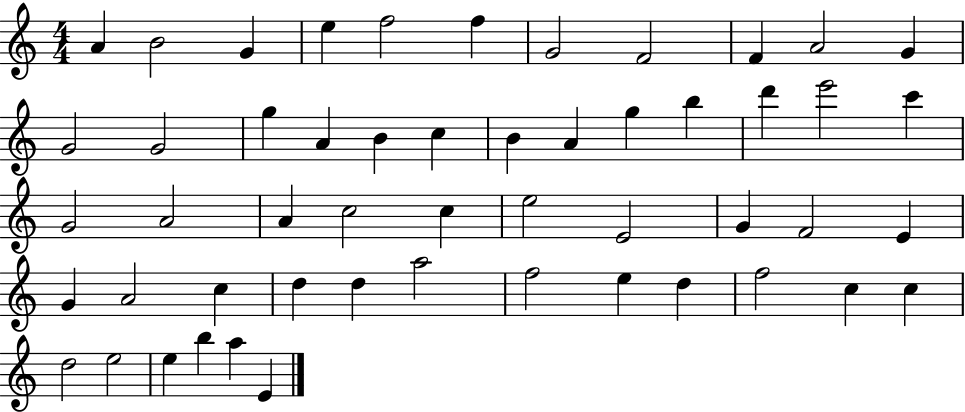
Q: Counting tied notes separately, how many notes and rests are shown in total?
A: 52